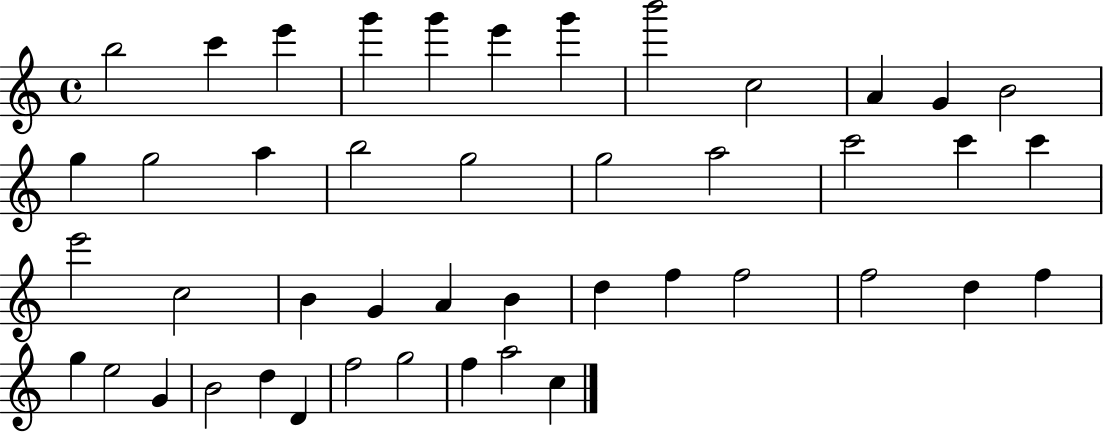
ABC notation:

X:1
T:
M:C
L:1/8
K:C
b4 c'2 e'2 | g'2 g'2 e'2 g'2 | b'4 c4 | A2 G2 B4 |
g2 g4 a2 | b4 g4 | g4 a4 | c'4 c'2 c'2 |
e'4 c4 | B2 G2 A2 B2 | d2 f2 f4 | f4 d2 f2 |
g2 e4 G2 | B4 d2 D2 | f4 g4 | f2 a4 c2 |]